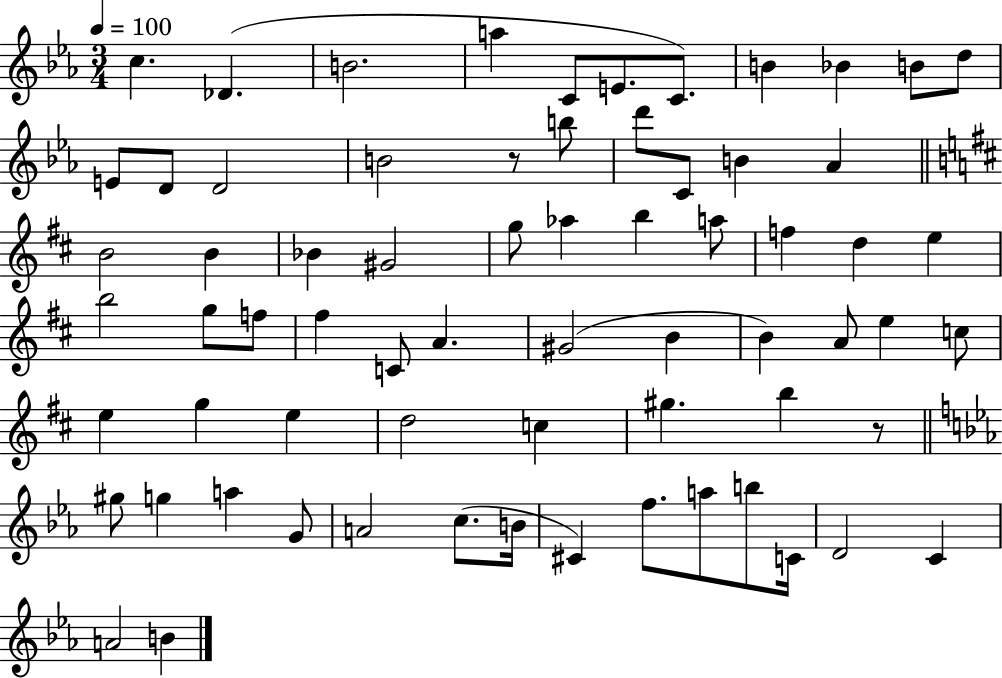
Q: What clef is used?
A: treble